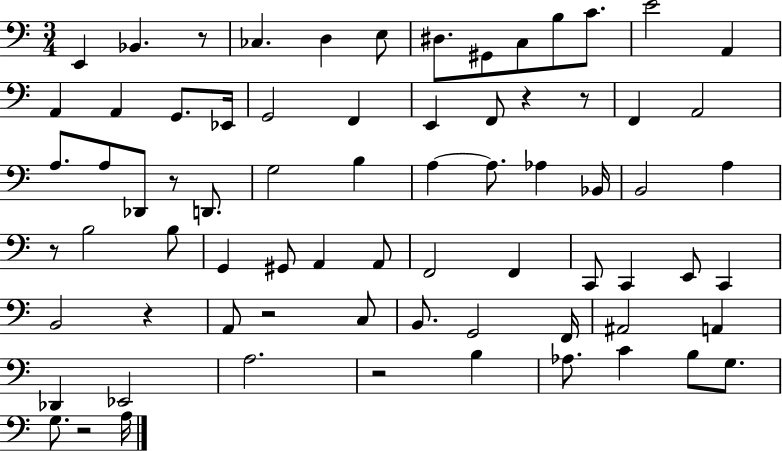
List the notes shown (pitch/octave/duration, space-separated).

E2/q Bb2/q. R/e Cb3/q. D3/q E3/e D#3/e. G#2/e C3/e B3/e C4/e. E4/h A2/q A2/q A2/q G2/e. Eb2/s G2/h F2/q E2/q F2/e R/q R/e F2/q A2/h A3/e. A3/e Db2/e R/e D2/e. G3/h B3/q A3/q A3/e. Ab3/q Bb2/s B2/h A3/q R/e B3/h B3/e G2/q G#2/e A2/q A2/e F2/h F2/q C2/e C2/q E2/e C2/q B2/h R/q A2/e R/h C3/e B2/e. G2/h F2/s A#2/h A2/q Db2/q Eb2/h A3/h. R/h B3/q Ab3/e. C4/q B3/e G3/e. G3/e. R/h A3/s